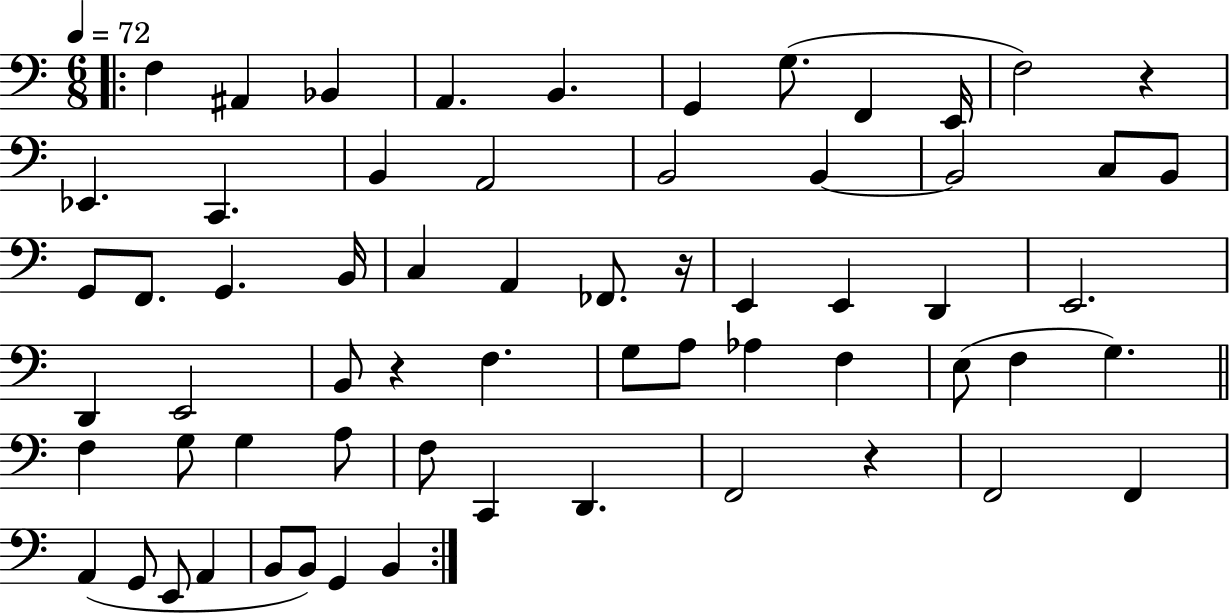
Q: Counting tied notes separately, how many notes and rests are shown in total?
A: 63